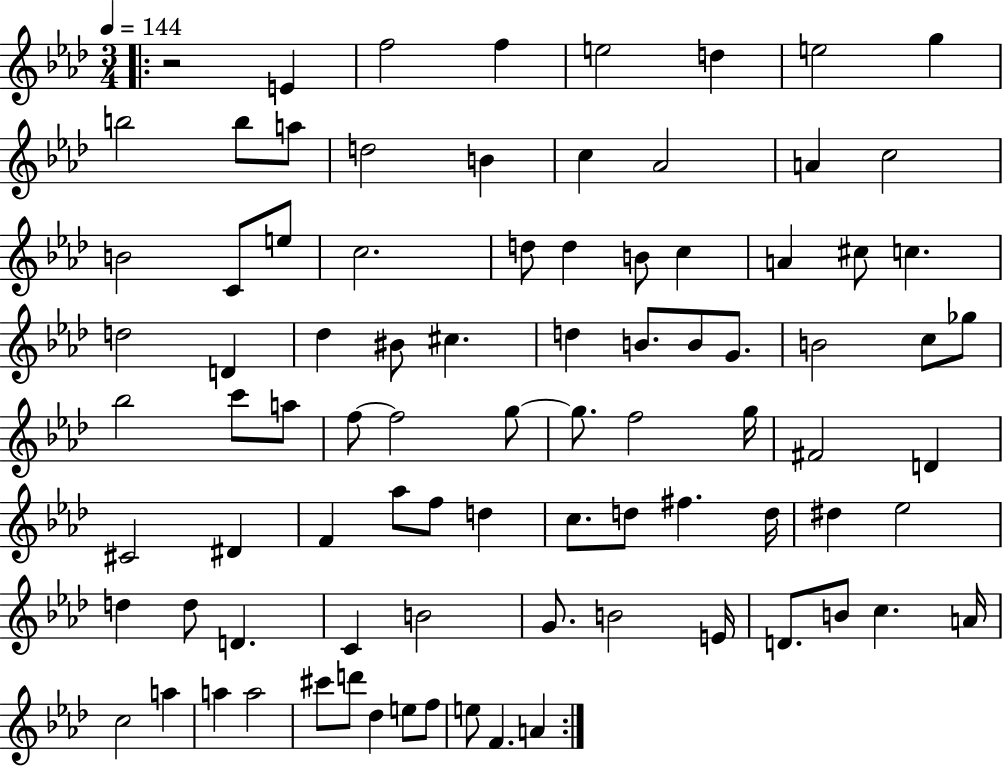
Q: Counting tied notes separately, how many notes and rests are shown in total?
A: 87